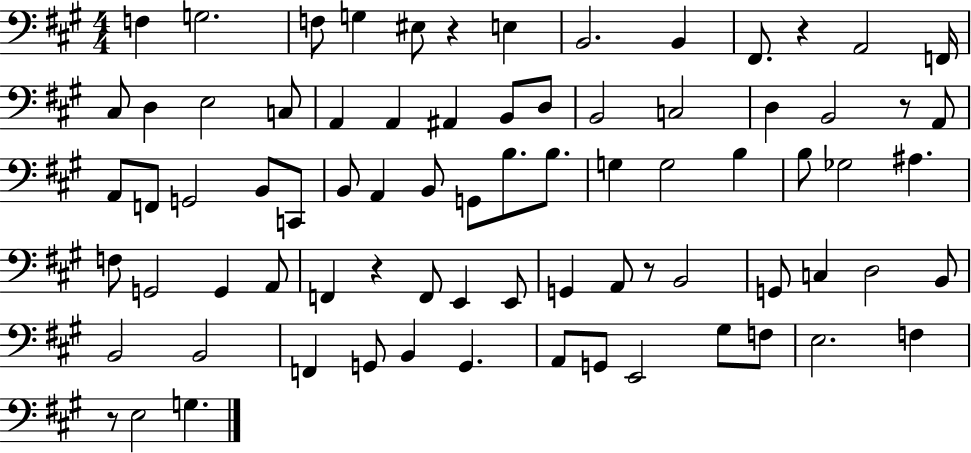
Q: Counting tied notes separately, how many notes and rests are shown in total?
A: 78